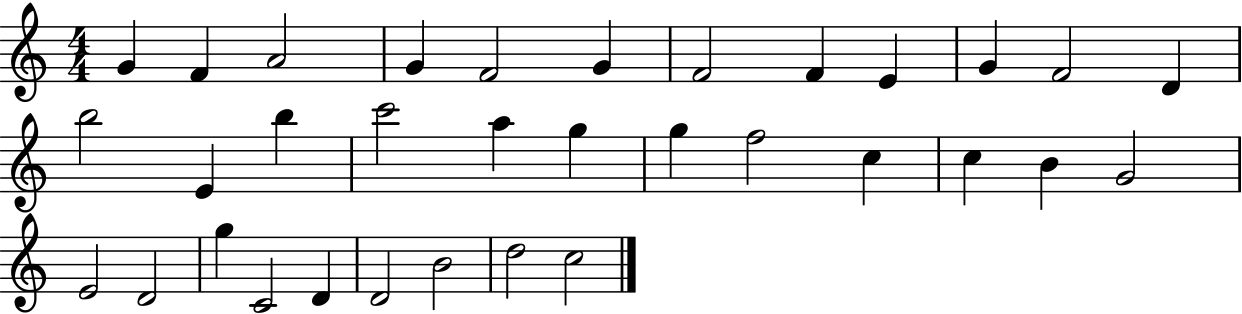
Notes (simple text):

G4/q F4/q A4/h G4/q F4/h G4/q F4/h F4/q E4/q G4/q F4/h D4/q B5/h E4/q B5/q C6/h A5/q G5/q G5/q F5/h C5/q C5/q B4/q G4/h E4/h D4/h G5/q C4/h D4/q D4/h B4/h D5/h C5/h